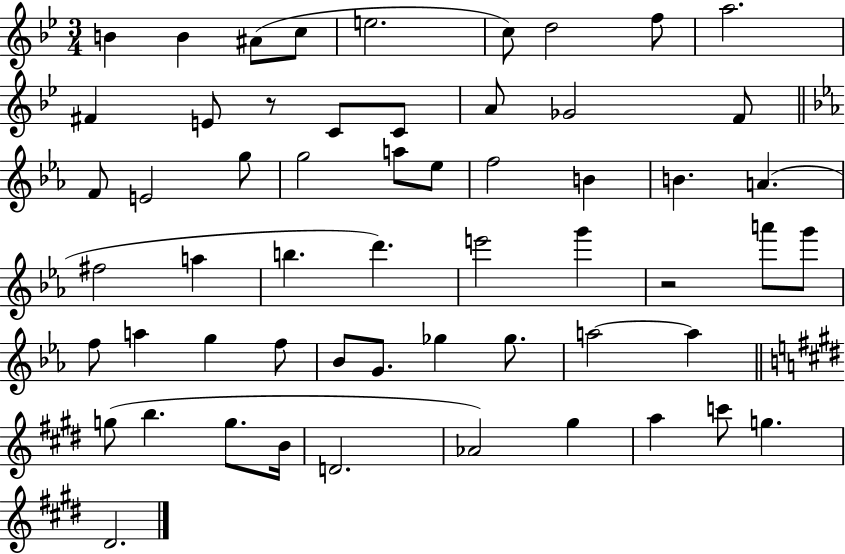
{
  \clef treble
  \numericTimeSignature
  \time 3/4
  \key bes \major
  b'4 b'4 ais'8( c''8 | e''2. | c''8) d''2 f''8 | a''2. | \break fis'4 e'8 r8 c'8 c'8 | a'8 ges'2 f'8 | \bar "||" \break \key c \minor f'8 e'2 g''8 | g''2 a''8 ees''8 | f''2 b'4 | b'4. a'4.( | \break fis''2 a''4 | b''4. d'''4.) | e'''2 g'''4 | r2 a'''8 g'''8 | \break f''8 a''4 g''4 f''8 | bes'8 g'8. ges''4 ges''8. | a''2~ a''4 | \bar "||" \break \key e \major g''8( b''4. g''8. b'16 | d'2. | aes'2) gis''4 | a''4 c'''8 g''4. | \break dis'2. | \bar "|."
}